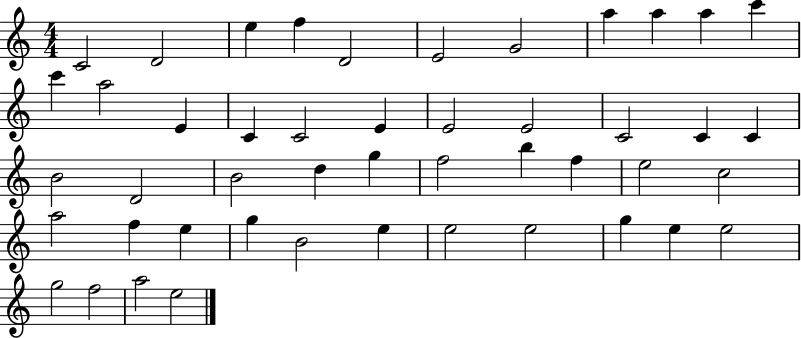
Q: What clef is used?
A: treble